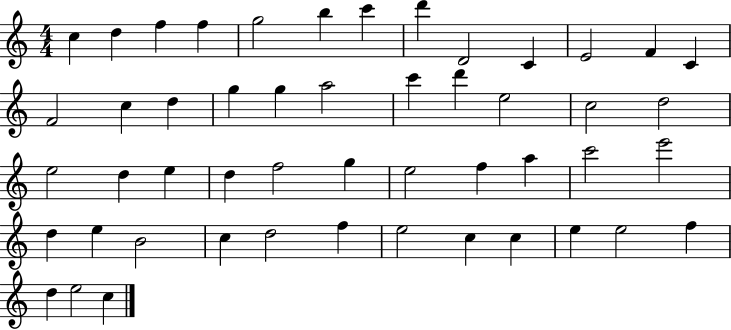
C5/q D5/q F5/q F5/q G5/h B5/q C6/q D6/q D4/h C4/q E4/h F4/q C4/q F4/h C5/q D5/q G5/q G5/q A5/h C6/q D6/q E5/h C5/h D5/h E5/h D5/q E5/q D5/q F5/h G5/q E5/h F5/q A5/q C6/h E6/h D5/q E5/q B4/h C5/q D5/h F5/q E5/h C5/q C5/q E5/q E5/h F5/q D5/q E5/h C5/q